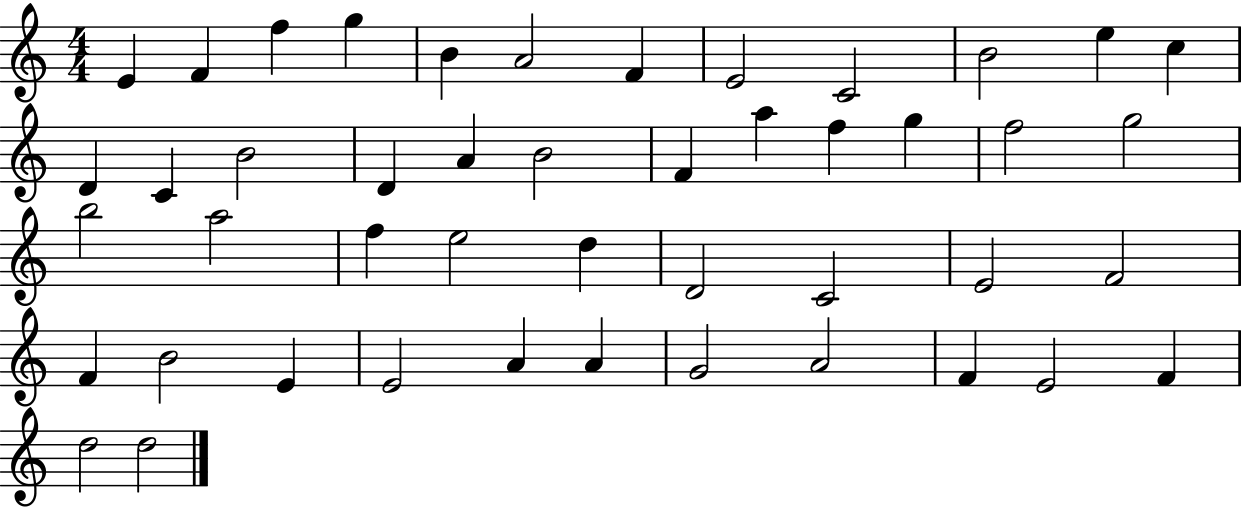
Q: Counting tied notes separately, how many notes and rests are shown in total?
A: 46